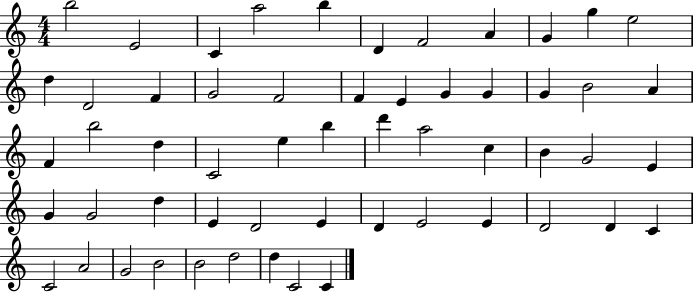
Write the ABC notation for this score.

X:1
T:
M:4/4
L:1/8
K:C
b4 E4 | C2 a4 b2 | D2 F4 A2 | G2 g2 e4 |
d2 D4 F2 | G4 F4 | F2 E2 G2 G2 | G2 B4 A2 |
F2 b4 d2 | C4 e2 b2 | d'2 a4 c2 | B2 G4 E2 |
G2 G4 d2 | E2 D4 E2 | D2 E4 E2 | D4 D2 C2 |
C4 A4 | G4 B4 | B4 d4 | d2 C4 C2 |]